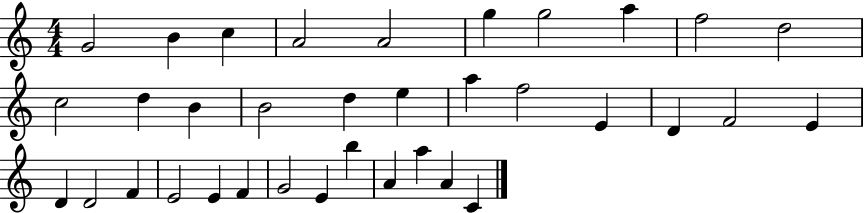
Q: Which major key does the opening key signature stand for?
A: C major